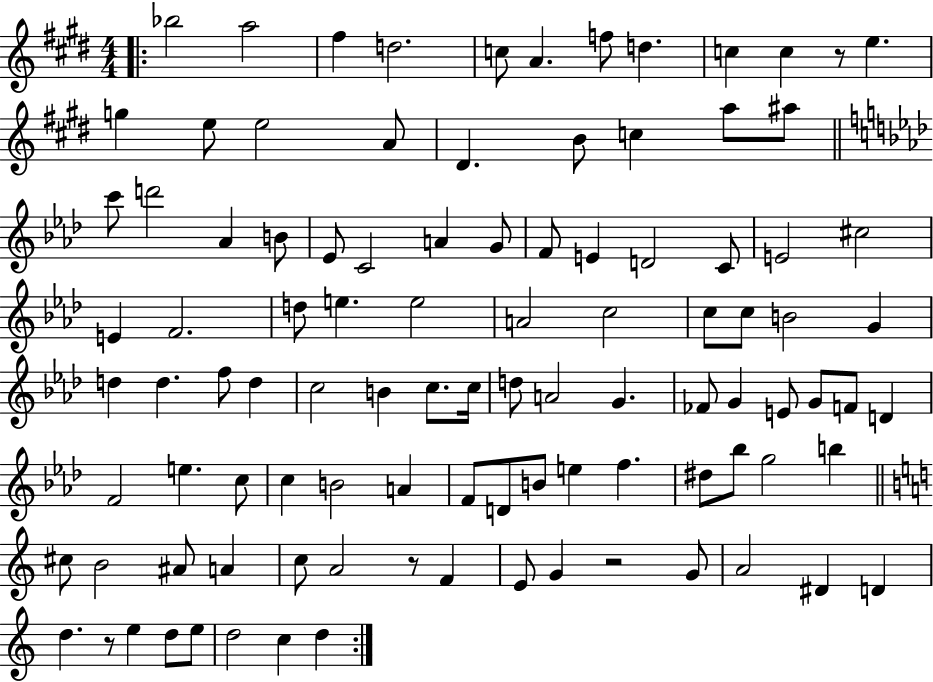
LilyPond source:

{
  \clef treble
  \numericTimeSignature
  \time 4/4
  \key e \major
  \repeat volta 2 { \bar ".|:" bes''2 a''2 | fis''4 d''2. | c''8 a'4. f''8 d''4. | c''4 c''4 r8 e''4. | \break g''4 e''8 e''2 a'8 | dis'4. b'8 c''4 a''8 ais''8 | \bar "||" \break \key aes \major c'''8 d'''2 aes'4 b'8 | ees'8 c'2 a'4 g'8 | f'8 e'4 d'2 c'8 | e'2 cis''2 | \break e'4 f'2. | d''8 e''4. e''2 | a'2 c''2 | c''8 c''8 b'2 g'4 | \break d''4 d''4. f''8 d''4 | c''2 b'4 c''8. c''16 | d''8 a'2 g'4. | fes'8 g'4 e'8 g'8 f'8 d'4 | \break f'2 e''4. c''8 | c''4 b'2 a'4 | f'8 d'8 b'8 e''4 f''4. | dis''8 bes''8 g''2 b''4 | \break \bar "||" \break \key c \major cis''8 b'2 ais'8 a'4 | c''8 a'2 r8 f'4 | e'8 g'4 r2 g'8 | a'2 dis'4 d'4 | \break d''4. r8 e''4 d''8 e''8 | d''2 c''4 d''4 | }
}